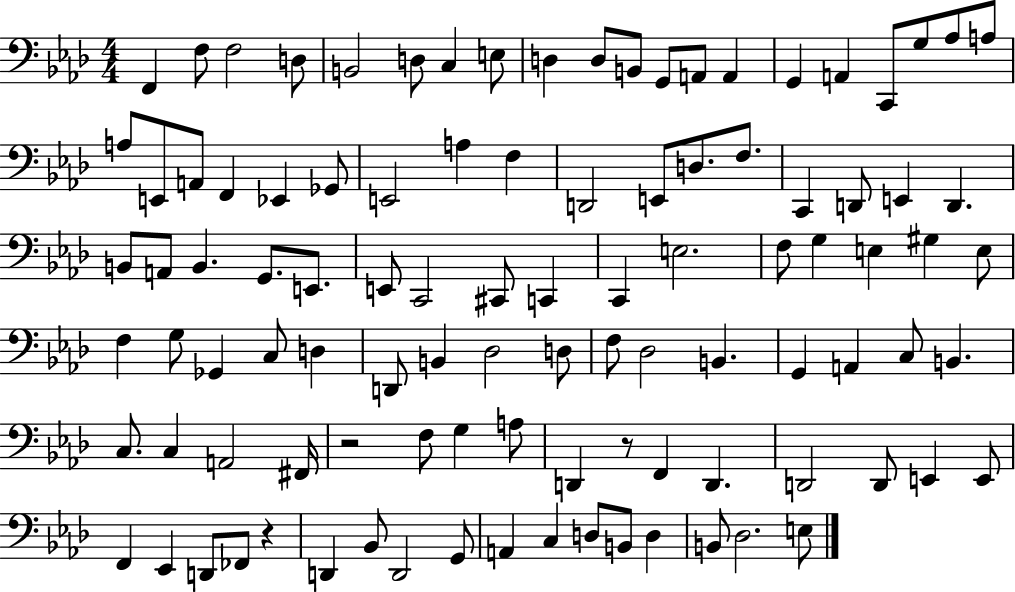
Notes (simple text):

F2/q F3/e F3/h D3/e B2/h D3/e C3/q E3/e D3/q D3/e B2/e G2/e A2/e A2/q G2/q A2/q C2/e G3/e Ab3/e A3/e A3/e E2/e A2/e F2/q Eb2/q Gb2/e E2/h A3/q F3/q D2/h E2/e D3/e. F3/e. C2/q D2/e E2/q D2/q. B2/e A2/e B2/q. G2/e. E2/e. E2/e C2/h C#2/e C2/q C2/q E3/h. F3/e G3/q E3/q G#3/q E3/e F3/q G3/e Gb2/q C3/e D3/q D2/e B2/q Db3/h D3/e F3/e Db3/h B2/q. G2/q A2/q C3/e B2/q. C3/e. C3/q A2/h F#2/s R/h F3/e G3/q A3/e D2/q R/e F2/q D2/q. D2/h D2/e E2/q E2/e F2/q Eb2/q D2/e Fb2/e R/q D2/q Bb2/e D2/h G2/e A2/q C3/q D3/e B2/e D3/q B2/e Db3/h. E3/e